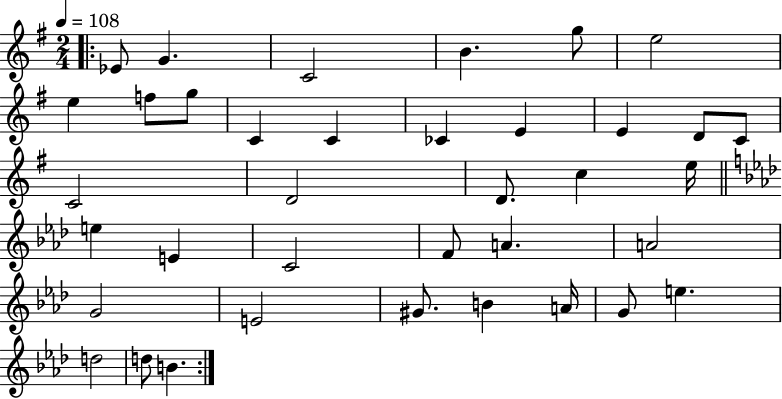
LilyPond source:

{
  \clef treble
  \numericTimeSignature
  \time 2/4
  \key g \major
  \tempo 4 = 108
  \repeat volta 2 { \bar ".|:" ees'8 g'4. | c'2 | b'4. g''8 | e''2 | \break e''4 f''8 g''8 | c'4 c'4 | ces'4 e'4 | e'4 d'8 c'8 | \break c'2 | d'2 | d'8. c''4 e''16 | \bar "||" \break \key f \minor e''4 e'4 | c'2 | f'8 a'4. | a'2 | \break g'2 | e'2 | gis'8. b'4 a'16 | g'8 e''4. | \break d''2 | d''8 b'4. | }
}